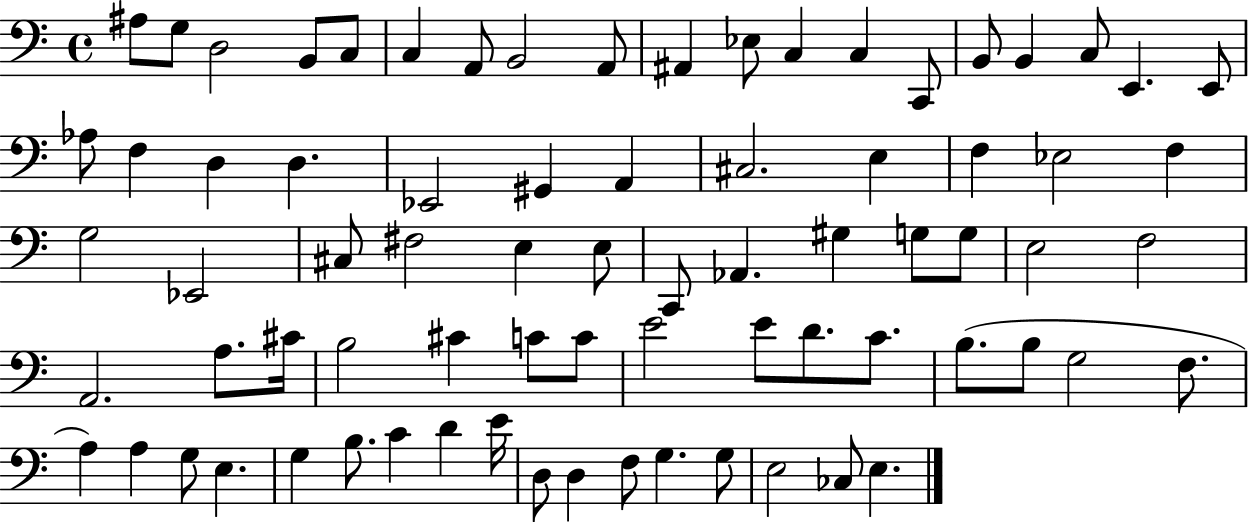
{
  \clef bass
  \time 4/4
  \defaultTimeSignature
  \key c \major
  ais8 g8 d2 b,8 c8 | c4 a,8 b,2 a,8 | ais,4 ees8 c4 c4 c,8 | b,8 b,4 c8 e,4. e,8 | \break aes8 f4 d4 d4. | ees,2 gis,4 a,4 | cis2. e4 | f4 ees2 f4 | \break g2 ees,2 | cis8 fis2 e4 e8 | c,8 aes,4. gis4 g8 g8 | e2 f2 | \break a,2. a8. cis'16 | b2 cis'4 c'8 c'8 | e'2 e'8 d'8. c'8. | b8.( b8 g2 f8. | \break a4) a4 g8 e4. | g4 b8. c'4 d'4 e'16 | d8 d4 f8 g4. g8 | e2 ces8 e4. | \break \bar "|."
}